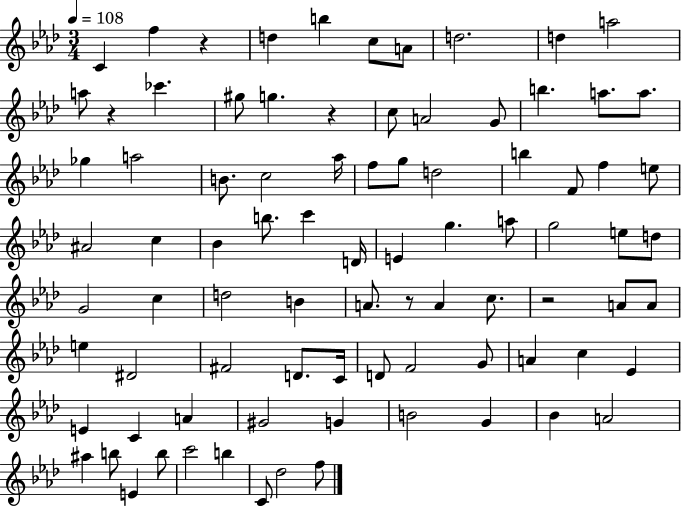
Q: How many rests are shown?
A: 5